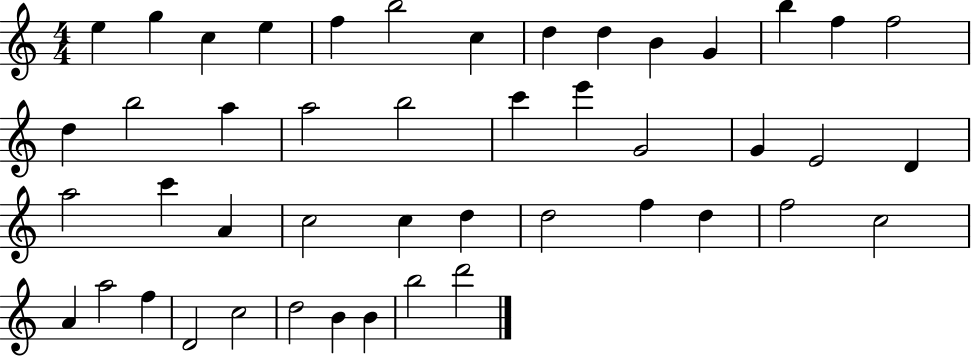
E5/q G5/q C5/q E5/q F5/q B5/h C5/q D5/q D5/q B4/q G4/q B5/q F5/q F5/h D5/q B5/h A5/q A5/h B5/h C6/q E6/q G4/h G4/q E4/h D4/q A5/h C6/q A4/q C5/h C5/q D5/q D5/h F5/q D5/q F5/h C5/h A4/q A5/h F5/q D4/h C5/h D5/h B4/q B4/q B5/h D6/h